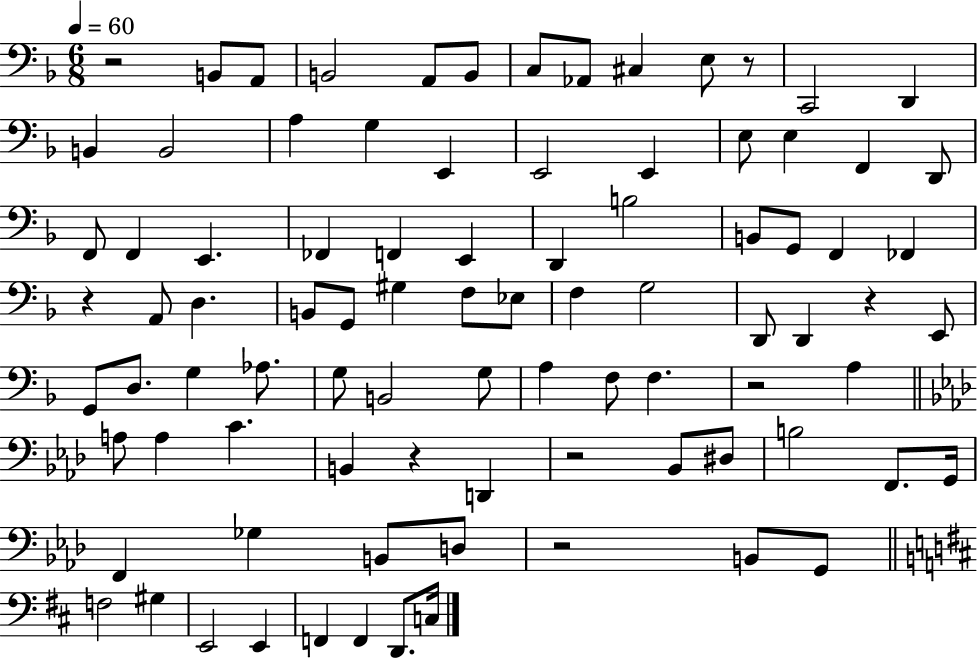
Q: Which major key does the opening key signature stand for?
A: F major